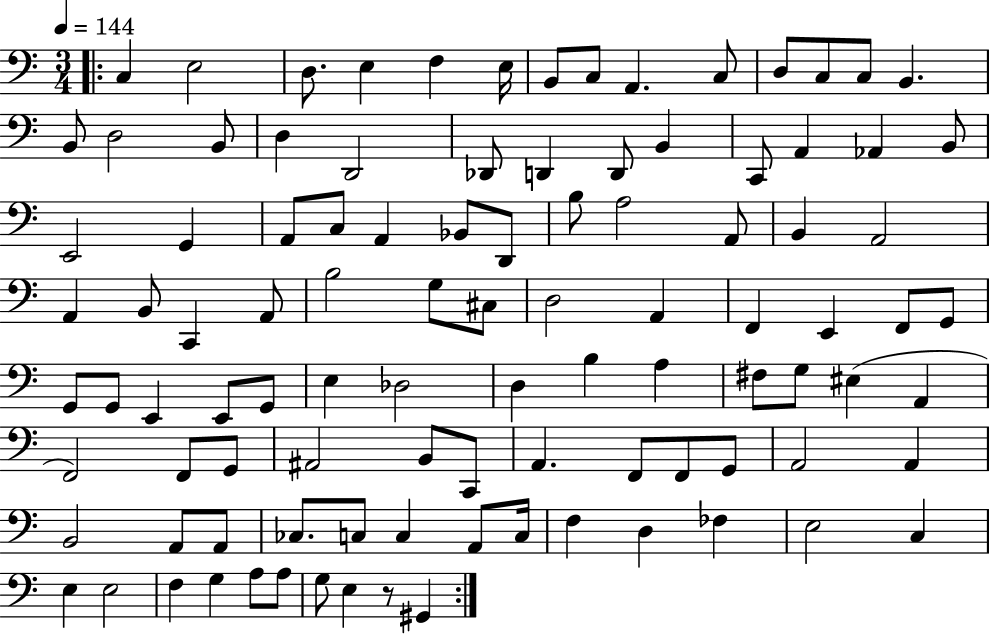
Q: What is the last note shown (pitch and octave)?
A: G#2